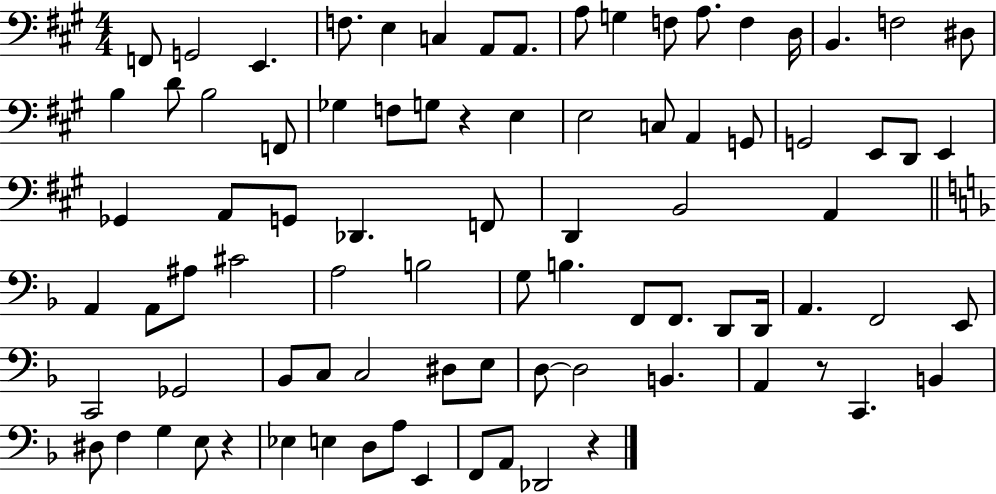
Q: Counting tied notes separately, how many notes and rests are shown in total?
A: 85